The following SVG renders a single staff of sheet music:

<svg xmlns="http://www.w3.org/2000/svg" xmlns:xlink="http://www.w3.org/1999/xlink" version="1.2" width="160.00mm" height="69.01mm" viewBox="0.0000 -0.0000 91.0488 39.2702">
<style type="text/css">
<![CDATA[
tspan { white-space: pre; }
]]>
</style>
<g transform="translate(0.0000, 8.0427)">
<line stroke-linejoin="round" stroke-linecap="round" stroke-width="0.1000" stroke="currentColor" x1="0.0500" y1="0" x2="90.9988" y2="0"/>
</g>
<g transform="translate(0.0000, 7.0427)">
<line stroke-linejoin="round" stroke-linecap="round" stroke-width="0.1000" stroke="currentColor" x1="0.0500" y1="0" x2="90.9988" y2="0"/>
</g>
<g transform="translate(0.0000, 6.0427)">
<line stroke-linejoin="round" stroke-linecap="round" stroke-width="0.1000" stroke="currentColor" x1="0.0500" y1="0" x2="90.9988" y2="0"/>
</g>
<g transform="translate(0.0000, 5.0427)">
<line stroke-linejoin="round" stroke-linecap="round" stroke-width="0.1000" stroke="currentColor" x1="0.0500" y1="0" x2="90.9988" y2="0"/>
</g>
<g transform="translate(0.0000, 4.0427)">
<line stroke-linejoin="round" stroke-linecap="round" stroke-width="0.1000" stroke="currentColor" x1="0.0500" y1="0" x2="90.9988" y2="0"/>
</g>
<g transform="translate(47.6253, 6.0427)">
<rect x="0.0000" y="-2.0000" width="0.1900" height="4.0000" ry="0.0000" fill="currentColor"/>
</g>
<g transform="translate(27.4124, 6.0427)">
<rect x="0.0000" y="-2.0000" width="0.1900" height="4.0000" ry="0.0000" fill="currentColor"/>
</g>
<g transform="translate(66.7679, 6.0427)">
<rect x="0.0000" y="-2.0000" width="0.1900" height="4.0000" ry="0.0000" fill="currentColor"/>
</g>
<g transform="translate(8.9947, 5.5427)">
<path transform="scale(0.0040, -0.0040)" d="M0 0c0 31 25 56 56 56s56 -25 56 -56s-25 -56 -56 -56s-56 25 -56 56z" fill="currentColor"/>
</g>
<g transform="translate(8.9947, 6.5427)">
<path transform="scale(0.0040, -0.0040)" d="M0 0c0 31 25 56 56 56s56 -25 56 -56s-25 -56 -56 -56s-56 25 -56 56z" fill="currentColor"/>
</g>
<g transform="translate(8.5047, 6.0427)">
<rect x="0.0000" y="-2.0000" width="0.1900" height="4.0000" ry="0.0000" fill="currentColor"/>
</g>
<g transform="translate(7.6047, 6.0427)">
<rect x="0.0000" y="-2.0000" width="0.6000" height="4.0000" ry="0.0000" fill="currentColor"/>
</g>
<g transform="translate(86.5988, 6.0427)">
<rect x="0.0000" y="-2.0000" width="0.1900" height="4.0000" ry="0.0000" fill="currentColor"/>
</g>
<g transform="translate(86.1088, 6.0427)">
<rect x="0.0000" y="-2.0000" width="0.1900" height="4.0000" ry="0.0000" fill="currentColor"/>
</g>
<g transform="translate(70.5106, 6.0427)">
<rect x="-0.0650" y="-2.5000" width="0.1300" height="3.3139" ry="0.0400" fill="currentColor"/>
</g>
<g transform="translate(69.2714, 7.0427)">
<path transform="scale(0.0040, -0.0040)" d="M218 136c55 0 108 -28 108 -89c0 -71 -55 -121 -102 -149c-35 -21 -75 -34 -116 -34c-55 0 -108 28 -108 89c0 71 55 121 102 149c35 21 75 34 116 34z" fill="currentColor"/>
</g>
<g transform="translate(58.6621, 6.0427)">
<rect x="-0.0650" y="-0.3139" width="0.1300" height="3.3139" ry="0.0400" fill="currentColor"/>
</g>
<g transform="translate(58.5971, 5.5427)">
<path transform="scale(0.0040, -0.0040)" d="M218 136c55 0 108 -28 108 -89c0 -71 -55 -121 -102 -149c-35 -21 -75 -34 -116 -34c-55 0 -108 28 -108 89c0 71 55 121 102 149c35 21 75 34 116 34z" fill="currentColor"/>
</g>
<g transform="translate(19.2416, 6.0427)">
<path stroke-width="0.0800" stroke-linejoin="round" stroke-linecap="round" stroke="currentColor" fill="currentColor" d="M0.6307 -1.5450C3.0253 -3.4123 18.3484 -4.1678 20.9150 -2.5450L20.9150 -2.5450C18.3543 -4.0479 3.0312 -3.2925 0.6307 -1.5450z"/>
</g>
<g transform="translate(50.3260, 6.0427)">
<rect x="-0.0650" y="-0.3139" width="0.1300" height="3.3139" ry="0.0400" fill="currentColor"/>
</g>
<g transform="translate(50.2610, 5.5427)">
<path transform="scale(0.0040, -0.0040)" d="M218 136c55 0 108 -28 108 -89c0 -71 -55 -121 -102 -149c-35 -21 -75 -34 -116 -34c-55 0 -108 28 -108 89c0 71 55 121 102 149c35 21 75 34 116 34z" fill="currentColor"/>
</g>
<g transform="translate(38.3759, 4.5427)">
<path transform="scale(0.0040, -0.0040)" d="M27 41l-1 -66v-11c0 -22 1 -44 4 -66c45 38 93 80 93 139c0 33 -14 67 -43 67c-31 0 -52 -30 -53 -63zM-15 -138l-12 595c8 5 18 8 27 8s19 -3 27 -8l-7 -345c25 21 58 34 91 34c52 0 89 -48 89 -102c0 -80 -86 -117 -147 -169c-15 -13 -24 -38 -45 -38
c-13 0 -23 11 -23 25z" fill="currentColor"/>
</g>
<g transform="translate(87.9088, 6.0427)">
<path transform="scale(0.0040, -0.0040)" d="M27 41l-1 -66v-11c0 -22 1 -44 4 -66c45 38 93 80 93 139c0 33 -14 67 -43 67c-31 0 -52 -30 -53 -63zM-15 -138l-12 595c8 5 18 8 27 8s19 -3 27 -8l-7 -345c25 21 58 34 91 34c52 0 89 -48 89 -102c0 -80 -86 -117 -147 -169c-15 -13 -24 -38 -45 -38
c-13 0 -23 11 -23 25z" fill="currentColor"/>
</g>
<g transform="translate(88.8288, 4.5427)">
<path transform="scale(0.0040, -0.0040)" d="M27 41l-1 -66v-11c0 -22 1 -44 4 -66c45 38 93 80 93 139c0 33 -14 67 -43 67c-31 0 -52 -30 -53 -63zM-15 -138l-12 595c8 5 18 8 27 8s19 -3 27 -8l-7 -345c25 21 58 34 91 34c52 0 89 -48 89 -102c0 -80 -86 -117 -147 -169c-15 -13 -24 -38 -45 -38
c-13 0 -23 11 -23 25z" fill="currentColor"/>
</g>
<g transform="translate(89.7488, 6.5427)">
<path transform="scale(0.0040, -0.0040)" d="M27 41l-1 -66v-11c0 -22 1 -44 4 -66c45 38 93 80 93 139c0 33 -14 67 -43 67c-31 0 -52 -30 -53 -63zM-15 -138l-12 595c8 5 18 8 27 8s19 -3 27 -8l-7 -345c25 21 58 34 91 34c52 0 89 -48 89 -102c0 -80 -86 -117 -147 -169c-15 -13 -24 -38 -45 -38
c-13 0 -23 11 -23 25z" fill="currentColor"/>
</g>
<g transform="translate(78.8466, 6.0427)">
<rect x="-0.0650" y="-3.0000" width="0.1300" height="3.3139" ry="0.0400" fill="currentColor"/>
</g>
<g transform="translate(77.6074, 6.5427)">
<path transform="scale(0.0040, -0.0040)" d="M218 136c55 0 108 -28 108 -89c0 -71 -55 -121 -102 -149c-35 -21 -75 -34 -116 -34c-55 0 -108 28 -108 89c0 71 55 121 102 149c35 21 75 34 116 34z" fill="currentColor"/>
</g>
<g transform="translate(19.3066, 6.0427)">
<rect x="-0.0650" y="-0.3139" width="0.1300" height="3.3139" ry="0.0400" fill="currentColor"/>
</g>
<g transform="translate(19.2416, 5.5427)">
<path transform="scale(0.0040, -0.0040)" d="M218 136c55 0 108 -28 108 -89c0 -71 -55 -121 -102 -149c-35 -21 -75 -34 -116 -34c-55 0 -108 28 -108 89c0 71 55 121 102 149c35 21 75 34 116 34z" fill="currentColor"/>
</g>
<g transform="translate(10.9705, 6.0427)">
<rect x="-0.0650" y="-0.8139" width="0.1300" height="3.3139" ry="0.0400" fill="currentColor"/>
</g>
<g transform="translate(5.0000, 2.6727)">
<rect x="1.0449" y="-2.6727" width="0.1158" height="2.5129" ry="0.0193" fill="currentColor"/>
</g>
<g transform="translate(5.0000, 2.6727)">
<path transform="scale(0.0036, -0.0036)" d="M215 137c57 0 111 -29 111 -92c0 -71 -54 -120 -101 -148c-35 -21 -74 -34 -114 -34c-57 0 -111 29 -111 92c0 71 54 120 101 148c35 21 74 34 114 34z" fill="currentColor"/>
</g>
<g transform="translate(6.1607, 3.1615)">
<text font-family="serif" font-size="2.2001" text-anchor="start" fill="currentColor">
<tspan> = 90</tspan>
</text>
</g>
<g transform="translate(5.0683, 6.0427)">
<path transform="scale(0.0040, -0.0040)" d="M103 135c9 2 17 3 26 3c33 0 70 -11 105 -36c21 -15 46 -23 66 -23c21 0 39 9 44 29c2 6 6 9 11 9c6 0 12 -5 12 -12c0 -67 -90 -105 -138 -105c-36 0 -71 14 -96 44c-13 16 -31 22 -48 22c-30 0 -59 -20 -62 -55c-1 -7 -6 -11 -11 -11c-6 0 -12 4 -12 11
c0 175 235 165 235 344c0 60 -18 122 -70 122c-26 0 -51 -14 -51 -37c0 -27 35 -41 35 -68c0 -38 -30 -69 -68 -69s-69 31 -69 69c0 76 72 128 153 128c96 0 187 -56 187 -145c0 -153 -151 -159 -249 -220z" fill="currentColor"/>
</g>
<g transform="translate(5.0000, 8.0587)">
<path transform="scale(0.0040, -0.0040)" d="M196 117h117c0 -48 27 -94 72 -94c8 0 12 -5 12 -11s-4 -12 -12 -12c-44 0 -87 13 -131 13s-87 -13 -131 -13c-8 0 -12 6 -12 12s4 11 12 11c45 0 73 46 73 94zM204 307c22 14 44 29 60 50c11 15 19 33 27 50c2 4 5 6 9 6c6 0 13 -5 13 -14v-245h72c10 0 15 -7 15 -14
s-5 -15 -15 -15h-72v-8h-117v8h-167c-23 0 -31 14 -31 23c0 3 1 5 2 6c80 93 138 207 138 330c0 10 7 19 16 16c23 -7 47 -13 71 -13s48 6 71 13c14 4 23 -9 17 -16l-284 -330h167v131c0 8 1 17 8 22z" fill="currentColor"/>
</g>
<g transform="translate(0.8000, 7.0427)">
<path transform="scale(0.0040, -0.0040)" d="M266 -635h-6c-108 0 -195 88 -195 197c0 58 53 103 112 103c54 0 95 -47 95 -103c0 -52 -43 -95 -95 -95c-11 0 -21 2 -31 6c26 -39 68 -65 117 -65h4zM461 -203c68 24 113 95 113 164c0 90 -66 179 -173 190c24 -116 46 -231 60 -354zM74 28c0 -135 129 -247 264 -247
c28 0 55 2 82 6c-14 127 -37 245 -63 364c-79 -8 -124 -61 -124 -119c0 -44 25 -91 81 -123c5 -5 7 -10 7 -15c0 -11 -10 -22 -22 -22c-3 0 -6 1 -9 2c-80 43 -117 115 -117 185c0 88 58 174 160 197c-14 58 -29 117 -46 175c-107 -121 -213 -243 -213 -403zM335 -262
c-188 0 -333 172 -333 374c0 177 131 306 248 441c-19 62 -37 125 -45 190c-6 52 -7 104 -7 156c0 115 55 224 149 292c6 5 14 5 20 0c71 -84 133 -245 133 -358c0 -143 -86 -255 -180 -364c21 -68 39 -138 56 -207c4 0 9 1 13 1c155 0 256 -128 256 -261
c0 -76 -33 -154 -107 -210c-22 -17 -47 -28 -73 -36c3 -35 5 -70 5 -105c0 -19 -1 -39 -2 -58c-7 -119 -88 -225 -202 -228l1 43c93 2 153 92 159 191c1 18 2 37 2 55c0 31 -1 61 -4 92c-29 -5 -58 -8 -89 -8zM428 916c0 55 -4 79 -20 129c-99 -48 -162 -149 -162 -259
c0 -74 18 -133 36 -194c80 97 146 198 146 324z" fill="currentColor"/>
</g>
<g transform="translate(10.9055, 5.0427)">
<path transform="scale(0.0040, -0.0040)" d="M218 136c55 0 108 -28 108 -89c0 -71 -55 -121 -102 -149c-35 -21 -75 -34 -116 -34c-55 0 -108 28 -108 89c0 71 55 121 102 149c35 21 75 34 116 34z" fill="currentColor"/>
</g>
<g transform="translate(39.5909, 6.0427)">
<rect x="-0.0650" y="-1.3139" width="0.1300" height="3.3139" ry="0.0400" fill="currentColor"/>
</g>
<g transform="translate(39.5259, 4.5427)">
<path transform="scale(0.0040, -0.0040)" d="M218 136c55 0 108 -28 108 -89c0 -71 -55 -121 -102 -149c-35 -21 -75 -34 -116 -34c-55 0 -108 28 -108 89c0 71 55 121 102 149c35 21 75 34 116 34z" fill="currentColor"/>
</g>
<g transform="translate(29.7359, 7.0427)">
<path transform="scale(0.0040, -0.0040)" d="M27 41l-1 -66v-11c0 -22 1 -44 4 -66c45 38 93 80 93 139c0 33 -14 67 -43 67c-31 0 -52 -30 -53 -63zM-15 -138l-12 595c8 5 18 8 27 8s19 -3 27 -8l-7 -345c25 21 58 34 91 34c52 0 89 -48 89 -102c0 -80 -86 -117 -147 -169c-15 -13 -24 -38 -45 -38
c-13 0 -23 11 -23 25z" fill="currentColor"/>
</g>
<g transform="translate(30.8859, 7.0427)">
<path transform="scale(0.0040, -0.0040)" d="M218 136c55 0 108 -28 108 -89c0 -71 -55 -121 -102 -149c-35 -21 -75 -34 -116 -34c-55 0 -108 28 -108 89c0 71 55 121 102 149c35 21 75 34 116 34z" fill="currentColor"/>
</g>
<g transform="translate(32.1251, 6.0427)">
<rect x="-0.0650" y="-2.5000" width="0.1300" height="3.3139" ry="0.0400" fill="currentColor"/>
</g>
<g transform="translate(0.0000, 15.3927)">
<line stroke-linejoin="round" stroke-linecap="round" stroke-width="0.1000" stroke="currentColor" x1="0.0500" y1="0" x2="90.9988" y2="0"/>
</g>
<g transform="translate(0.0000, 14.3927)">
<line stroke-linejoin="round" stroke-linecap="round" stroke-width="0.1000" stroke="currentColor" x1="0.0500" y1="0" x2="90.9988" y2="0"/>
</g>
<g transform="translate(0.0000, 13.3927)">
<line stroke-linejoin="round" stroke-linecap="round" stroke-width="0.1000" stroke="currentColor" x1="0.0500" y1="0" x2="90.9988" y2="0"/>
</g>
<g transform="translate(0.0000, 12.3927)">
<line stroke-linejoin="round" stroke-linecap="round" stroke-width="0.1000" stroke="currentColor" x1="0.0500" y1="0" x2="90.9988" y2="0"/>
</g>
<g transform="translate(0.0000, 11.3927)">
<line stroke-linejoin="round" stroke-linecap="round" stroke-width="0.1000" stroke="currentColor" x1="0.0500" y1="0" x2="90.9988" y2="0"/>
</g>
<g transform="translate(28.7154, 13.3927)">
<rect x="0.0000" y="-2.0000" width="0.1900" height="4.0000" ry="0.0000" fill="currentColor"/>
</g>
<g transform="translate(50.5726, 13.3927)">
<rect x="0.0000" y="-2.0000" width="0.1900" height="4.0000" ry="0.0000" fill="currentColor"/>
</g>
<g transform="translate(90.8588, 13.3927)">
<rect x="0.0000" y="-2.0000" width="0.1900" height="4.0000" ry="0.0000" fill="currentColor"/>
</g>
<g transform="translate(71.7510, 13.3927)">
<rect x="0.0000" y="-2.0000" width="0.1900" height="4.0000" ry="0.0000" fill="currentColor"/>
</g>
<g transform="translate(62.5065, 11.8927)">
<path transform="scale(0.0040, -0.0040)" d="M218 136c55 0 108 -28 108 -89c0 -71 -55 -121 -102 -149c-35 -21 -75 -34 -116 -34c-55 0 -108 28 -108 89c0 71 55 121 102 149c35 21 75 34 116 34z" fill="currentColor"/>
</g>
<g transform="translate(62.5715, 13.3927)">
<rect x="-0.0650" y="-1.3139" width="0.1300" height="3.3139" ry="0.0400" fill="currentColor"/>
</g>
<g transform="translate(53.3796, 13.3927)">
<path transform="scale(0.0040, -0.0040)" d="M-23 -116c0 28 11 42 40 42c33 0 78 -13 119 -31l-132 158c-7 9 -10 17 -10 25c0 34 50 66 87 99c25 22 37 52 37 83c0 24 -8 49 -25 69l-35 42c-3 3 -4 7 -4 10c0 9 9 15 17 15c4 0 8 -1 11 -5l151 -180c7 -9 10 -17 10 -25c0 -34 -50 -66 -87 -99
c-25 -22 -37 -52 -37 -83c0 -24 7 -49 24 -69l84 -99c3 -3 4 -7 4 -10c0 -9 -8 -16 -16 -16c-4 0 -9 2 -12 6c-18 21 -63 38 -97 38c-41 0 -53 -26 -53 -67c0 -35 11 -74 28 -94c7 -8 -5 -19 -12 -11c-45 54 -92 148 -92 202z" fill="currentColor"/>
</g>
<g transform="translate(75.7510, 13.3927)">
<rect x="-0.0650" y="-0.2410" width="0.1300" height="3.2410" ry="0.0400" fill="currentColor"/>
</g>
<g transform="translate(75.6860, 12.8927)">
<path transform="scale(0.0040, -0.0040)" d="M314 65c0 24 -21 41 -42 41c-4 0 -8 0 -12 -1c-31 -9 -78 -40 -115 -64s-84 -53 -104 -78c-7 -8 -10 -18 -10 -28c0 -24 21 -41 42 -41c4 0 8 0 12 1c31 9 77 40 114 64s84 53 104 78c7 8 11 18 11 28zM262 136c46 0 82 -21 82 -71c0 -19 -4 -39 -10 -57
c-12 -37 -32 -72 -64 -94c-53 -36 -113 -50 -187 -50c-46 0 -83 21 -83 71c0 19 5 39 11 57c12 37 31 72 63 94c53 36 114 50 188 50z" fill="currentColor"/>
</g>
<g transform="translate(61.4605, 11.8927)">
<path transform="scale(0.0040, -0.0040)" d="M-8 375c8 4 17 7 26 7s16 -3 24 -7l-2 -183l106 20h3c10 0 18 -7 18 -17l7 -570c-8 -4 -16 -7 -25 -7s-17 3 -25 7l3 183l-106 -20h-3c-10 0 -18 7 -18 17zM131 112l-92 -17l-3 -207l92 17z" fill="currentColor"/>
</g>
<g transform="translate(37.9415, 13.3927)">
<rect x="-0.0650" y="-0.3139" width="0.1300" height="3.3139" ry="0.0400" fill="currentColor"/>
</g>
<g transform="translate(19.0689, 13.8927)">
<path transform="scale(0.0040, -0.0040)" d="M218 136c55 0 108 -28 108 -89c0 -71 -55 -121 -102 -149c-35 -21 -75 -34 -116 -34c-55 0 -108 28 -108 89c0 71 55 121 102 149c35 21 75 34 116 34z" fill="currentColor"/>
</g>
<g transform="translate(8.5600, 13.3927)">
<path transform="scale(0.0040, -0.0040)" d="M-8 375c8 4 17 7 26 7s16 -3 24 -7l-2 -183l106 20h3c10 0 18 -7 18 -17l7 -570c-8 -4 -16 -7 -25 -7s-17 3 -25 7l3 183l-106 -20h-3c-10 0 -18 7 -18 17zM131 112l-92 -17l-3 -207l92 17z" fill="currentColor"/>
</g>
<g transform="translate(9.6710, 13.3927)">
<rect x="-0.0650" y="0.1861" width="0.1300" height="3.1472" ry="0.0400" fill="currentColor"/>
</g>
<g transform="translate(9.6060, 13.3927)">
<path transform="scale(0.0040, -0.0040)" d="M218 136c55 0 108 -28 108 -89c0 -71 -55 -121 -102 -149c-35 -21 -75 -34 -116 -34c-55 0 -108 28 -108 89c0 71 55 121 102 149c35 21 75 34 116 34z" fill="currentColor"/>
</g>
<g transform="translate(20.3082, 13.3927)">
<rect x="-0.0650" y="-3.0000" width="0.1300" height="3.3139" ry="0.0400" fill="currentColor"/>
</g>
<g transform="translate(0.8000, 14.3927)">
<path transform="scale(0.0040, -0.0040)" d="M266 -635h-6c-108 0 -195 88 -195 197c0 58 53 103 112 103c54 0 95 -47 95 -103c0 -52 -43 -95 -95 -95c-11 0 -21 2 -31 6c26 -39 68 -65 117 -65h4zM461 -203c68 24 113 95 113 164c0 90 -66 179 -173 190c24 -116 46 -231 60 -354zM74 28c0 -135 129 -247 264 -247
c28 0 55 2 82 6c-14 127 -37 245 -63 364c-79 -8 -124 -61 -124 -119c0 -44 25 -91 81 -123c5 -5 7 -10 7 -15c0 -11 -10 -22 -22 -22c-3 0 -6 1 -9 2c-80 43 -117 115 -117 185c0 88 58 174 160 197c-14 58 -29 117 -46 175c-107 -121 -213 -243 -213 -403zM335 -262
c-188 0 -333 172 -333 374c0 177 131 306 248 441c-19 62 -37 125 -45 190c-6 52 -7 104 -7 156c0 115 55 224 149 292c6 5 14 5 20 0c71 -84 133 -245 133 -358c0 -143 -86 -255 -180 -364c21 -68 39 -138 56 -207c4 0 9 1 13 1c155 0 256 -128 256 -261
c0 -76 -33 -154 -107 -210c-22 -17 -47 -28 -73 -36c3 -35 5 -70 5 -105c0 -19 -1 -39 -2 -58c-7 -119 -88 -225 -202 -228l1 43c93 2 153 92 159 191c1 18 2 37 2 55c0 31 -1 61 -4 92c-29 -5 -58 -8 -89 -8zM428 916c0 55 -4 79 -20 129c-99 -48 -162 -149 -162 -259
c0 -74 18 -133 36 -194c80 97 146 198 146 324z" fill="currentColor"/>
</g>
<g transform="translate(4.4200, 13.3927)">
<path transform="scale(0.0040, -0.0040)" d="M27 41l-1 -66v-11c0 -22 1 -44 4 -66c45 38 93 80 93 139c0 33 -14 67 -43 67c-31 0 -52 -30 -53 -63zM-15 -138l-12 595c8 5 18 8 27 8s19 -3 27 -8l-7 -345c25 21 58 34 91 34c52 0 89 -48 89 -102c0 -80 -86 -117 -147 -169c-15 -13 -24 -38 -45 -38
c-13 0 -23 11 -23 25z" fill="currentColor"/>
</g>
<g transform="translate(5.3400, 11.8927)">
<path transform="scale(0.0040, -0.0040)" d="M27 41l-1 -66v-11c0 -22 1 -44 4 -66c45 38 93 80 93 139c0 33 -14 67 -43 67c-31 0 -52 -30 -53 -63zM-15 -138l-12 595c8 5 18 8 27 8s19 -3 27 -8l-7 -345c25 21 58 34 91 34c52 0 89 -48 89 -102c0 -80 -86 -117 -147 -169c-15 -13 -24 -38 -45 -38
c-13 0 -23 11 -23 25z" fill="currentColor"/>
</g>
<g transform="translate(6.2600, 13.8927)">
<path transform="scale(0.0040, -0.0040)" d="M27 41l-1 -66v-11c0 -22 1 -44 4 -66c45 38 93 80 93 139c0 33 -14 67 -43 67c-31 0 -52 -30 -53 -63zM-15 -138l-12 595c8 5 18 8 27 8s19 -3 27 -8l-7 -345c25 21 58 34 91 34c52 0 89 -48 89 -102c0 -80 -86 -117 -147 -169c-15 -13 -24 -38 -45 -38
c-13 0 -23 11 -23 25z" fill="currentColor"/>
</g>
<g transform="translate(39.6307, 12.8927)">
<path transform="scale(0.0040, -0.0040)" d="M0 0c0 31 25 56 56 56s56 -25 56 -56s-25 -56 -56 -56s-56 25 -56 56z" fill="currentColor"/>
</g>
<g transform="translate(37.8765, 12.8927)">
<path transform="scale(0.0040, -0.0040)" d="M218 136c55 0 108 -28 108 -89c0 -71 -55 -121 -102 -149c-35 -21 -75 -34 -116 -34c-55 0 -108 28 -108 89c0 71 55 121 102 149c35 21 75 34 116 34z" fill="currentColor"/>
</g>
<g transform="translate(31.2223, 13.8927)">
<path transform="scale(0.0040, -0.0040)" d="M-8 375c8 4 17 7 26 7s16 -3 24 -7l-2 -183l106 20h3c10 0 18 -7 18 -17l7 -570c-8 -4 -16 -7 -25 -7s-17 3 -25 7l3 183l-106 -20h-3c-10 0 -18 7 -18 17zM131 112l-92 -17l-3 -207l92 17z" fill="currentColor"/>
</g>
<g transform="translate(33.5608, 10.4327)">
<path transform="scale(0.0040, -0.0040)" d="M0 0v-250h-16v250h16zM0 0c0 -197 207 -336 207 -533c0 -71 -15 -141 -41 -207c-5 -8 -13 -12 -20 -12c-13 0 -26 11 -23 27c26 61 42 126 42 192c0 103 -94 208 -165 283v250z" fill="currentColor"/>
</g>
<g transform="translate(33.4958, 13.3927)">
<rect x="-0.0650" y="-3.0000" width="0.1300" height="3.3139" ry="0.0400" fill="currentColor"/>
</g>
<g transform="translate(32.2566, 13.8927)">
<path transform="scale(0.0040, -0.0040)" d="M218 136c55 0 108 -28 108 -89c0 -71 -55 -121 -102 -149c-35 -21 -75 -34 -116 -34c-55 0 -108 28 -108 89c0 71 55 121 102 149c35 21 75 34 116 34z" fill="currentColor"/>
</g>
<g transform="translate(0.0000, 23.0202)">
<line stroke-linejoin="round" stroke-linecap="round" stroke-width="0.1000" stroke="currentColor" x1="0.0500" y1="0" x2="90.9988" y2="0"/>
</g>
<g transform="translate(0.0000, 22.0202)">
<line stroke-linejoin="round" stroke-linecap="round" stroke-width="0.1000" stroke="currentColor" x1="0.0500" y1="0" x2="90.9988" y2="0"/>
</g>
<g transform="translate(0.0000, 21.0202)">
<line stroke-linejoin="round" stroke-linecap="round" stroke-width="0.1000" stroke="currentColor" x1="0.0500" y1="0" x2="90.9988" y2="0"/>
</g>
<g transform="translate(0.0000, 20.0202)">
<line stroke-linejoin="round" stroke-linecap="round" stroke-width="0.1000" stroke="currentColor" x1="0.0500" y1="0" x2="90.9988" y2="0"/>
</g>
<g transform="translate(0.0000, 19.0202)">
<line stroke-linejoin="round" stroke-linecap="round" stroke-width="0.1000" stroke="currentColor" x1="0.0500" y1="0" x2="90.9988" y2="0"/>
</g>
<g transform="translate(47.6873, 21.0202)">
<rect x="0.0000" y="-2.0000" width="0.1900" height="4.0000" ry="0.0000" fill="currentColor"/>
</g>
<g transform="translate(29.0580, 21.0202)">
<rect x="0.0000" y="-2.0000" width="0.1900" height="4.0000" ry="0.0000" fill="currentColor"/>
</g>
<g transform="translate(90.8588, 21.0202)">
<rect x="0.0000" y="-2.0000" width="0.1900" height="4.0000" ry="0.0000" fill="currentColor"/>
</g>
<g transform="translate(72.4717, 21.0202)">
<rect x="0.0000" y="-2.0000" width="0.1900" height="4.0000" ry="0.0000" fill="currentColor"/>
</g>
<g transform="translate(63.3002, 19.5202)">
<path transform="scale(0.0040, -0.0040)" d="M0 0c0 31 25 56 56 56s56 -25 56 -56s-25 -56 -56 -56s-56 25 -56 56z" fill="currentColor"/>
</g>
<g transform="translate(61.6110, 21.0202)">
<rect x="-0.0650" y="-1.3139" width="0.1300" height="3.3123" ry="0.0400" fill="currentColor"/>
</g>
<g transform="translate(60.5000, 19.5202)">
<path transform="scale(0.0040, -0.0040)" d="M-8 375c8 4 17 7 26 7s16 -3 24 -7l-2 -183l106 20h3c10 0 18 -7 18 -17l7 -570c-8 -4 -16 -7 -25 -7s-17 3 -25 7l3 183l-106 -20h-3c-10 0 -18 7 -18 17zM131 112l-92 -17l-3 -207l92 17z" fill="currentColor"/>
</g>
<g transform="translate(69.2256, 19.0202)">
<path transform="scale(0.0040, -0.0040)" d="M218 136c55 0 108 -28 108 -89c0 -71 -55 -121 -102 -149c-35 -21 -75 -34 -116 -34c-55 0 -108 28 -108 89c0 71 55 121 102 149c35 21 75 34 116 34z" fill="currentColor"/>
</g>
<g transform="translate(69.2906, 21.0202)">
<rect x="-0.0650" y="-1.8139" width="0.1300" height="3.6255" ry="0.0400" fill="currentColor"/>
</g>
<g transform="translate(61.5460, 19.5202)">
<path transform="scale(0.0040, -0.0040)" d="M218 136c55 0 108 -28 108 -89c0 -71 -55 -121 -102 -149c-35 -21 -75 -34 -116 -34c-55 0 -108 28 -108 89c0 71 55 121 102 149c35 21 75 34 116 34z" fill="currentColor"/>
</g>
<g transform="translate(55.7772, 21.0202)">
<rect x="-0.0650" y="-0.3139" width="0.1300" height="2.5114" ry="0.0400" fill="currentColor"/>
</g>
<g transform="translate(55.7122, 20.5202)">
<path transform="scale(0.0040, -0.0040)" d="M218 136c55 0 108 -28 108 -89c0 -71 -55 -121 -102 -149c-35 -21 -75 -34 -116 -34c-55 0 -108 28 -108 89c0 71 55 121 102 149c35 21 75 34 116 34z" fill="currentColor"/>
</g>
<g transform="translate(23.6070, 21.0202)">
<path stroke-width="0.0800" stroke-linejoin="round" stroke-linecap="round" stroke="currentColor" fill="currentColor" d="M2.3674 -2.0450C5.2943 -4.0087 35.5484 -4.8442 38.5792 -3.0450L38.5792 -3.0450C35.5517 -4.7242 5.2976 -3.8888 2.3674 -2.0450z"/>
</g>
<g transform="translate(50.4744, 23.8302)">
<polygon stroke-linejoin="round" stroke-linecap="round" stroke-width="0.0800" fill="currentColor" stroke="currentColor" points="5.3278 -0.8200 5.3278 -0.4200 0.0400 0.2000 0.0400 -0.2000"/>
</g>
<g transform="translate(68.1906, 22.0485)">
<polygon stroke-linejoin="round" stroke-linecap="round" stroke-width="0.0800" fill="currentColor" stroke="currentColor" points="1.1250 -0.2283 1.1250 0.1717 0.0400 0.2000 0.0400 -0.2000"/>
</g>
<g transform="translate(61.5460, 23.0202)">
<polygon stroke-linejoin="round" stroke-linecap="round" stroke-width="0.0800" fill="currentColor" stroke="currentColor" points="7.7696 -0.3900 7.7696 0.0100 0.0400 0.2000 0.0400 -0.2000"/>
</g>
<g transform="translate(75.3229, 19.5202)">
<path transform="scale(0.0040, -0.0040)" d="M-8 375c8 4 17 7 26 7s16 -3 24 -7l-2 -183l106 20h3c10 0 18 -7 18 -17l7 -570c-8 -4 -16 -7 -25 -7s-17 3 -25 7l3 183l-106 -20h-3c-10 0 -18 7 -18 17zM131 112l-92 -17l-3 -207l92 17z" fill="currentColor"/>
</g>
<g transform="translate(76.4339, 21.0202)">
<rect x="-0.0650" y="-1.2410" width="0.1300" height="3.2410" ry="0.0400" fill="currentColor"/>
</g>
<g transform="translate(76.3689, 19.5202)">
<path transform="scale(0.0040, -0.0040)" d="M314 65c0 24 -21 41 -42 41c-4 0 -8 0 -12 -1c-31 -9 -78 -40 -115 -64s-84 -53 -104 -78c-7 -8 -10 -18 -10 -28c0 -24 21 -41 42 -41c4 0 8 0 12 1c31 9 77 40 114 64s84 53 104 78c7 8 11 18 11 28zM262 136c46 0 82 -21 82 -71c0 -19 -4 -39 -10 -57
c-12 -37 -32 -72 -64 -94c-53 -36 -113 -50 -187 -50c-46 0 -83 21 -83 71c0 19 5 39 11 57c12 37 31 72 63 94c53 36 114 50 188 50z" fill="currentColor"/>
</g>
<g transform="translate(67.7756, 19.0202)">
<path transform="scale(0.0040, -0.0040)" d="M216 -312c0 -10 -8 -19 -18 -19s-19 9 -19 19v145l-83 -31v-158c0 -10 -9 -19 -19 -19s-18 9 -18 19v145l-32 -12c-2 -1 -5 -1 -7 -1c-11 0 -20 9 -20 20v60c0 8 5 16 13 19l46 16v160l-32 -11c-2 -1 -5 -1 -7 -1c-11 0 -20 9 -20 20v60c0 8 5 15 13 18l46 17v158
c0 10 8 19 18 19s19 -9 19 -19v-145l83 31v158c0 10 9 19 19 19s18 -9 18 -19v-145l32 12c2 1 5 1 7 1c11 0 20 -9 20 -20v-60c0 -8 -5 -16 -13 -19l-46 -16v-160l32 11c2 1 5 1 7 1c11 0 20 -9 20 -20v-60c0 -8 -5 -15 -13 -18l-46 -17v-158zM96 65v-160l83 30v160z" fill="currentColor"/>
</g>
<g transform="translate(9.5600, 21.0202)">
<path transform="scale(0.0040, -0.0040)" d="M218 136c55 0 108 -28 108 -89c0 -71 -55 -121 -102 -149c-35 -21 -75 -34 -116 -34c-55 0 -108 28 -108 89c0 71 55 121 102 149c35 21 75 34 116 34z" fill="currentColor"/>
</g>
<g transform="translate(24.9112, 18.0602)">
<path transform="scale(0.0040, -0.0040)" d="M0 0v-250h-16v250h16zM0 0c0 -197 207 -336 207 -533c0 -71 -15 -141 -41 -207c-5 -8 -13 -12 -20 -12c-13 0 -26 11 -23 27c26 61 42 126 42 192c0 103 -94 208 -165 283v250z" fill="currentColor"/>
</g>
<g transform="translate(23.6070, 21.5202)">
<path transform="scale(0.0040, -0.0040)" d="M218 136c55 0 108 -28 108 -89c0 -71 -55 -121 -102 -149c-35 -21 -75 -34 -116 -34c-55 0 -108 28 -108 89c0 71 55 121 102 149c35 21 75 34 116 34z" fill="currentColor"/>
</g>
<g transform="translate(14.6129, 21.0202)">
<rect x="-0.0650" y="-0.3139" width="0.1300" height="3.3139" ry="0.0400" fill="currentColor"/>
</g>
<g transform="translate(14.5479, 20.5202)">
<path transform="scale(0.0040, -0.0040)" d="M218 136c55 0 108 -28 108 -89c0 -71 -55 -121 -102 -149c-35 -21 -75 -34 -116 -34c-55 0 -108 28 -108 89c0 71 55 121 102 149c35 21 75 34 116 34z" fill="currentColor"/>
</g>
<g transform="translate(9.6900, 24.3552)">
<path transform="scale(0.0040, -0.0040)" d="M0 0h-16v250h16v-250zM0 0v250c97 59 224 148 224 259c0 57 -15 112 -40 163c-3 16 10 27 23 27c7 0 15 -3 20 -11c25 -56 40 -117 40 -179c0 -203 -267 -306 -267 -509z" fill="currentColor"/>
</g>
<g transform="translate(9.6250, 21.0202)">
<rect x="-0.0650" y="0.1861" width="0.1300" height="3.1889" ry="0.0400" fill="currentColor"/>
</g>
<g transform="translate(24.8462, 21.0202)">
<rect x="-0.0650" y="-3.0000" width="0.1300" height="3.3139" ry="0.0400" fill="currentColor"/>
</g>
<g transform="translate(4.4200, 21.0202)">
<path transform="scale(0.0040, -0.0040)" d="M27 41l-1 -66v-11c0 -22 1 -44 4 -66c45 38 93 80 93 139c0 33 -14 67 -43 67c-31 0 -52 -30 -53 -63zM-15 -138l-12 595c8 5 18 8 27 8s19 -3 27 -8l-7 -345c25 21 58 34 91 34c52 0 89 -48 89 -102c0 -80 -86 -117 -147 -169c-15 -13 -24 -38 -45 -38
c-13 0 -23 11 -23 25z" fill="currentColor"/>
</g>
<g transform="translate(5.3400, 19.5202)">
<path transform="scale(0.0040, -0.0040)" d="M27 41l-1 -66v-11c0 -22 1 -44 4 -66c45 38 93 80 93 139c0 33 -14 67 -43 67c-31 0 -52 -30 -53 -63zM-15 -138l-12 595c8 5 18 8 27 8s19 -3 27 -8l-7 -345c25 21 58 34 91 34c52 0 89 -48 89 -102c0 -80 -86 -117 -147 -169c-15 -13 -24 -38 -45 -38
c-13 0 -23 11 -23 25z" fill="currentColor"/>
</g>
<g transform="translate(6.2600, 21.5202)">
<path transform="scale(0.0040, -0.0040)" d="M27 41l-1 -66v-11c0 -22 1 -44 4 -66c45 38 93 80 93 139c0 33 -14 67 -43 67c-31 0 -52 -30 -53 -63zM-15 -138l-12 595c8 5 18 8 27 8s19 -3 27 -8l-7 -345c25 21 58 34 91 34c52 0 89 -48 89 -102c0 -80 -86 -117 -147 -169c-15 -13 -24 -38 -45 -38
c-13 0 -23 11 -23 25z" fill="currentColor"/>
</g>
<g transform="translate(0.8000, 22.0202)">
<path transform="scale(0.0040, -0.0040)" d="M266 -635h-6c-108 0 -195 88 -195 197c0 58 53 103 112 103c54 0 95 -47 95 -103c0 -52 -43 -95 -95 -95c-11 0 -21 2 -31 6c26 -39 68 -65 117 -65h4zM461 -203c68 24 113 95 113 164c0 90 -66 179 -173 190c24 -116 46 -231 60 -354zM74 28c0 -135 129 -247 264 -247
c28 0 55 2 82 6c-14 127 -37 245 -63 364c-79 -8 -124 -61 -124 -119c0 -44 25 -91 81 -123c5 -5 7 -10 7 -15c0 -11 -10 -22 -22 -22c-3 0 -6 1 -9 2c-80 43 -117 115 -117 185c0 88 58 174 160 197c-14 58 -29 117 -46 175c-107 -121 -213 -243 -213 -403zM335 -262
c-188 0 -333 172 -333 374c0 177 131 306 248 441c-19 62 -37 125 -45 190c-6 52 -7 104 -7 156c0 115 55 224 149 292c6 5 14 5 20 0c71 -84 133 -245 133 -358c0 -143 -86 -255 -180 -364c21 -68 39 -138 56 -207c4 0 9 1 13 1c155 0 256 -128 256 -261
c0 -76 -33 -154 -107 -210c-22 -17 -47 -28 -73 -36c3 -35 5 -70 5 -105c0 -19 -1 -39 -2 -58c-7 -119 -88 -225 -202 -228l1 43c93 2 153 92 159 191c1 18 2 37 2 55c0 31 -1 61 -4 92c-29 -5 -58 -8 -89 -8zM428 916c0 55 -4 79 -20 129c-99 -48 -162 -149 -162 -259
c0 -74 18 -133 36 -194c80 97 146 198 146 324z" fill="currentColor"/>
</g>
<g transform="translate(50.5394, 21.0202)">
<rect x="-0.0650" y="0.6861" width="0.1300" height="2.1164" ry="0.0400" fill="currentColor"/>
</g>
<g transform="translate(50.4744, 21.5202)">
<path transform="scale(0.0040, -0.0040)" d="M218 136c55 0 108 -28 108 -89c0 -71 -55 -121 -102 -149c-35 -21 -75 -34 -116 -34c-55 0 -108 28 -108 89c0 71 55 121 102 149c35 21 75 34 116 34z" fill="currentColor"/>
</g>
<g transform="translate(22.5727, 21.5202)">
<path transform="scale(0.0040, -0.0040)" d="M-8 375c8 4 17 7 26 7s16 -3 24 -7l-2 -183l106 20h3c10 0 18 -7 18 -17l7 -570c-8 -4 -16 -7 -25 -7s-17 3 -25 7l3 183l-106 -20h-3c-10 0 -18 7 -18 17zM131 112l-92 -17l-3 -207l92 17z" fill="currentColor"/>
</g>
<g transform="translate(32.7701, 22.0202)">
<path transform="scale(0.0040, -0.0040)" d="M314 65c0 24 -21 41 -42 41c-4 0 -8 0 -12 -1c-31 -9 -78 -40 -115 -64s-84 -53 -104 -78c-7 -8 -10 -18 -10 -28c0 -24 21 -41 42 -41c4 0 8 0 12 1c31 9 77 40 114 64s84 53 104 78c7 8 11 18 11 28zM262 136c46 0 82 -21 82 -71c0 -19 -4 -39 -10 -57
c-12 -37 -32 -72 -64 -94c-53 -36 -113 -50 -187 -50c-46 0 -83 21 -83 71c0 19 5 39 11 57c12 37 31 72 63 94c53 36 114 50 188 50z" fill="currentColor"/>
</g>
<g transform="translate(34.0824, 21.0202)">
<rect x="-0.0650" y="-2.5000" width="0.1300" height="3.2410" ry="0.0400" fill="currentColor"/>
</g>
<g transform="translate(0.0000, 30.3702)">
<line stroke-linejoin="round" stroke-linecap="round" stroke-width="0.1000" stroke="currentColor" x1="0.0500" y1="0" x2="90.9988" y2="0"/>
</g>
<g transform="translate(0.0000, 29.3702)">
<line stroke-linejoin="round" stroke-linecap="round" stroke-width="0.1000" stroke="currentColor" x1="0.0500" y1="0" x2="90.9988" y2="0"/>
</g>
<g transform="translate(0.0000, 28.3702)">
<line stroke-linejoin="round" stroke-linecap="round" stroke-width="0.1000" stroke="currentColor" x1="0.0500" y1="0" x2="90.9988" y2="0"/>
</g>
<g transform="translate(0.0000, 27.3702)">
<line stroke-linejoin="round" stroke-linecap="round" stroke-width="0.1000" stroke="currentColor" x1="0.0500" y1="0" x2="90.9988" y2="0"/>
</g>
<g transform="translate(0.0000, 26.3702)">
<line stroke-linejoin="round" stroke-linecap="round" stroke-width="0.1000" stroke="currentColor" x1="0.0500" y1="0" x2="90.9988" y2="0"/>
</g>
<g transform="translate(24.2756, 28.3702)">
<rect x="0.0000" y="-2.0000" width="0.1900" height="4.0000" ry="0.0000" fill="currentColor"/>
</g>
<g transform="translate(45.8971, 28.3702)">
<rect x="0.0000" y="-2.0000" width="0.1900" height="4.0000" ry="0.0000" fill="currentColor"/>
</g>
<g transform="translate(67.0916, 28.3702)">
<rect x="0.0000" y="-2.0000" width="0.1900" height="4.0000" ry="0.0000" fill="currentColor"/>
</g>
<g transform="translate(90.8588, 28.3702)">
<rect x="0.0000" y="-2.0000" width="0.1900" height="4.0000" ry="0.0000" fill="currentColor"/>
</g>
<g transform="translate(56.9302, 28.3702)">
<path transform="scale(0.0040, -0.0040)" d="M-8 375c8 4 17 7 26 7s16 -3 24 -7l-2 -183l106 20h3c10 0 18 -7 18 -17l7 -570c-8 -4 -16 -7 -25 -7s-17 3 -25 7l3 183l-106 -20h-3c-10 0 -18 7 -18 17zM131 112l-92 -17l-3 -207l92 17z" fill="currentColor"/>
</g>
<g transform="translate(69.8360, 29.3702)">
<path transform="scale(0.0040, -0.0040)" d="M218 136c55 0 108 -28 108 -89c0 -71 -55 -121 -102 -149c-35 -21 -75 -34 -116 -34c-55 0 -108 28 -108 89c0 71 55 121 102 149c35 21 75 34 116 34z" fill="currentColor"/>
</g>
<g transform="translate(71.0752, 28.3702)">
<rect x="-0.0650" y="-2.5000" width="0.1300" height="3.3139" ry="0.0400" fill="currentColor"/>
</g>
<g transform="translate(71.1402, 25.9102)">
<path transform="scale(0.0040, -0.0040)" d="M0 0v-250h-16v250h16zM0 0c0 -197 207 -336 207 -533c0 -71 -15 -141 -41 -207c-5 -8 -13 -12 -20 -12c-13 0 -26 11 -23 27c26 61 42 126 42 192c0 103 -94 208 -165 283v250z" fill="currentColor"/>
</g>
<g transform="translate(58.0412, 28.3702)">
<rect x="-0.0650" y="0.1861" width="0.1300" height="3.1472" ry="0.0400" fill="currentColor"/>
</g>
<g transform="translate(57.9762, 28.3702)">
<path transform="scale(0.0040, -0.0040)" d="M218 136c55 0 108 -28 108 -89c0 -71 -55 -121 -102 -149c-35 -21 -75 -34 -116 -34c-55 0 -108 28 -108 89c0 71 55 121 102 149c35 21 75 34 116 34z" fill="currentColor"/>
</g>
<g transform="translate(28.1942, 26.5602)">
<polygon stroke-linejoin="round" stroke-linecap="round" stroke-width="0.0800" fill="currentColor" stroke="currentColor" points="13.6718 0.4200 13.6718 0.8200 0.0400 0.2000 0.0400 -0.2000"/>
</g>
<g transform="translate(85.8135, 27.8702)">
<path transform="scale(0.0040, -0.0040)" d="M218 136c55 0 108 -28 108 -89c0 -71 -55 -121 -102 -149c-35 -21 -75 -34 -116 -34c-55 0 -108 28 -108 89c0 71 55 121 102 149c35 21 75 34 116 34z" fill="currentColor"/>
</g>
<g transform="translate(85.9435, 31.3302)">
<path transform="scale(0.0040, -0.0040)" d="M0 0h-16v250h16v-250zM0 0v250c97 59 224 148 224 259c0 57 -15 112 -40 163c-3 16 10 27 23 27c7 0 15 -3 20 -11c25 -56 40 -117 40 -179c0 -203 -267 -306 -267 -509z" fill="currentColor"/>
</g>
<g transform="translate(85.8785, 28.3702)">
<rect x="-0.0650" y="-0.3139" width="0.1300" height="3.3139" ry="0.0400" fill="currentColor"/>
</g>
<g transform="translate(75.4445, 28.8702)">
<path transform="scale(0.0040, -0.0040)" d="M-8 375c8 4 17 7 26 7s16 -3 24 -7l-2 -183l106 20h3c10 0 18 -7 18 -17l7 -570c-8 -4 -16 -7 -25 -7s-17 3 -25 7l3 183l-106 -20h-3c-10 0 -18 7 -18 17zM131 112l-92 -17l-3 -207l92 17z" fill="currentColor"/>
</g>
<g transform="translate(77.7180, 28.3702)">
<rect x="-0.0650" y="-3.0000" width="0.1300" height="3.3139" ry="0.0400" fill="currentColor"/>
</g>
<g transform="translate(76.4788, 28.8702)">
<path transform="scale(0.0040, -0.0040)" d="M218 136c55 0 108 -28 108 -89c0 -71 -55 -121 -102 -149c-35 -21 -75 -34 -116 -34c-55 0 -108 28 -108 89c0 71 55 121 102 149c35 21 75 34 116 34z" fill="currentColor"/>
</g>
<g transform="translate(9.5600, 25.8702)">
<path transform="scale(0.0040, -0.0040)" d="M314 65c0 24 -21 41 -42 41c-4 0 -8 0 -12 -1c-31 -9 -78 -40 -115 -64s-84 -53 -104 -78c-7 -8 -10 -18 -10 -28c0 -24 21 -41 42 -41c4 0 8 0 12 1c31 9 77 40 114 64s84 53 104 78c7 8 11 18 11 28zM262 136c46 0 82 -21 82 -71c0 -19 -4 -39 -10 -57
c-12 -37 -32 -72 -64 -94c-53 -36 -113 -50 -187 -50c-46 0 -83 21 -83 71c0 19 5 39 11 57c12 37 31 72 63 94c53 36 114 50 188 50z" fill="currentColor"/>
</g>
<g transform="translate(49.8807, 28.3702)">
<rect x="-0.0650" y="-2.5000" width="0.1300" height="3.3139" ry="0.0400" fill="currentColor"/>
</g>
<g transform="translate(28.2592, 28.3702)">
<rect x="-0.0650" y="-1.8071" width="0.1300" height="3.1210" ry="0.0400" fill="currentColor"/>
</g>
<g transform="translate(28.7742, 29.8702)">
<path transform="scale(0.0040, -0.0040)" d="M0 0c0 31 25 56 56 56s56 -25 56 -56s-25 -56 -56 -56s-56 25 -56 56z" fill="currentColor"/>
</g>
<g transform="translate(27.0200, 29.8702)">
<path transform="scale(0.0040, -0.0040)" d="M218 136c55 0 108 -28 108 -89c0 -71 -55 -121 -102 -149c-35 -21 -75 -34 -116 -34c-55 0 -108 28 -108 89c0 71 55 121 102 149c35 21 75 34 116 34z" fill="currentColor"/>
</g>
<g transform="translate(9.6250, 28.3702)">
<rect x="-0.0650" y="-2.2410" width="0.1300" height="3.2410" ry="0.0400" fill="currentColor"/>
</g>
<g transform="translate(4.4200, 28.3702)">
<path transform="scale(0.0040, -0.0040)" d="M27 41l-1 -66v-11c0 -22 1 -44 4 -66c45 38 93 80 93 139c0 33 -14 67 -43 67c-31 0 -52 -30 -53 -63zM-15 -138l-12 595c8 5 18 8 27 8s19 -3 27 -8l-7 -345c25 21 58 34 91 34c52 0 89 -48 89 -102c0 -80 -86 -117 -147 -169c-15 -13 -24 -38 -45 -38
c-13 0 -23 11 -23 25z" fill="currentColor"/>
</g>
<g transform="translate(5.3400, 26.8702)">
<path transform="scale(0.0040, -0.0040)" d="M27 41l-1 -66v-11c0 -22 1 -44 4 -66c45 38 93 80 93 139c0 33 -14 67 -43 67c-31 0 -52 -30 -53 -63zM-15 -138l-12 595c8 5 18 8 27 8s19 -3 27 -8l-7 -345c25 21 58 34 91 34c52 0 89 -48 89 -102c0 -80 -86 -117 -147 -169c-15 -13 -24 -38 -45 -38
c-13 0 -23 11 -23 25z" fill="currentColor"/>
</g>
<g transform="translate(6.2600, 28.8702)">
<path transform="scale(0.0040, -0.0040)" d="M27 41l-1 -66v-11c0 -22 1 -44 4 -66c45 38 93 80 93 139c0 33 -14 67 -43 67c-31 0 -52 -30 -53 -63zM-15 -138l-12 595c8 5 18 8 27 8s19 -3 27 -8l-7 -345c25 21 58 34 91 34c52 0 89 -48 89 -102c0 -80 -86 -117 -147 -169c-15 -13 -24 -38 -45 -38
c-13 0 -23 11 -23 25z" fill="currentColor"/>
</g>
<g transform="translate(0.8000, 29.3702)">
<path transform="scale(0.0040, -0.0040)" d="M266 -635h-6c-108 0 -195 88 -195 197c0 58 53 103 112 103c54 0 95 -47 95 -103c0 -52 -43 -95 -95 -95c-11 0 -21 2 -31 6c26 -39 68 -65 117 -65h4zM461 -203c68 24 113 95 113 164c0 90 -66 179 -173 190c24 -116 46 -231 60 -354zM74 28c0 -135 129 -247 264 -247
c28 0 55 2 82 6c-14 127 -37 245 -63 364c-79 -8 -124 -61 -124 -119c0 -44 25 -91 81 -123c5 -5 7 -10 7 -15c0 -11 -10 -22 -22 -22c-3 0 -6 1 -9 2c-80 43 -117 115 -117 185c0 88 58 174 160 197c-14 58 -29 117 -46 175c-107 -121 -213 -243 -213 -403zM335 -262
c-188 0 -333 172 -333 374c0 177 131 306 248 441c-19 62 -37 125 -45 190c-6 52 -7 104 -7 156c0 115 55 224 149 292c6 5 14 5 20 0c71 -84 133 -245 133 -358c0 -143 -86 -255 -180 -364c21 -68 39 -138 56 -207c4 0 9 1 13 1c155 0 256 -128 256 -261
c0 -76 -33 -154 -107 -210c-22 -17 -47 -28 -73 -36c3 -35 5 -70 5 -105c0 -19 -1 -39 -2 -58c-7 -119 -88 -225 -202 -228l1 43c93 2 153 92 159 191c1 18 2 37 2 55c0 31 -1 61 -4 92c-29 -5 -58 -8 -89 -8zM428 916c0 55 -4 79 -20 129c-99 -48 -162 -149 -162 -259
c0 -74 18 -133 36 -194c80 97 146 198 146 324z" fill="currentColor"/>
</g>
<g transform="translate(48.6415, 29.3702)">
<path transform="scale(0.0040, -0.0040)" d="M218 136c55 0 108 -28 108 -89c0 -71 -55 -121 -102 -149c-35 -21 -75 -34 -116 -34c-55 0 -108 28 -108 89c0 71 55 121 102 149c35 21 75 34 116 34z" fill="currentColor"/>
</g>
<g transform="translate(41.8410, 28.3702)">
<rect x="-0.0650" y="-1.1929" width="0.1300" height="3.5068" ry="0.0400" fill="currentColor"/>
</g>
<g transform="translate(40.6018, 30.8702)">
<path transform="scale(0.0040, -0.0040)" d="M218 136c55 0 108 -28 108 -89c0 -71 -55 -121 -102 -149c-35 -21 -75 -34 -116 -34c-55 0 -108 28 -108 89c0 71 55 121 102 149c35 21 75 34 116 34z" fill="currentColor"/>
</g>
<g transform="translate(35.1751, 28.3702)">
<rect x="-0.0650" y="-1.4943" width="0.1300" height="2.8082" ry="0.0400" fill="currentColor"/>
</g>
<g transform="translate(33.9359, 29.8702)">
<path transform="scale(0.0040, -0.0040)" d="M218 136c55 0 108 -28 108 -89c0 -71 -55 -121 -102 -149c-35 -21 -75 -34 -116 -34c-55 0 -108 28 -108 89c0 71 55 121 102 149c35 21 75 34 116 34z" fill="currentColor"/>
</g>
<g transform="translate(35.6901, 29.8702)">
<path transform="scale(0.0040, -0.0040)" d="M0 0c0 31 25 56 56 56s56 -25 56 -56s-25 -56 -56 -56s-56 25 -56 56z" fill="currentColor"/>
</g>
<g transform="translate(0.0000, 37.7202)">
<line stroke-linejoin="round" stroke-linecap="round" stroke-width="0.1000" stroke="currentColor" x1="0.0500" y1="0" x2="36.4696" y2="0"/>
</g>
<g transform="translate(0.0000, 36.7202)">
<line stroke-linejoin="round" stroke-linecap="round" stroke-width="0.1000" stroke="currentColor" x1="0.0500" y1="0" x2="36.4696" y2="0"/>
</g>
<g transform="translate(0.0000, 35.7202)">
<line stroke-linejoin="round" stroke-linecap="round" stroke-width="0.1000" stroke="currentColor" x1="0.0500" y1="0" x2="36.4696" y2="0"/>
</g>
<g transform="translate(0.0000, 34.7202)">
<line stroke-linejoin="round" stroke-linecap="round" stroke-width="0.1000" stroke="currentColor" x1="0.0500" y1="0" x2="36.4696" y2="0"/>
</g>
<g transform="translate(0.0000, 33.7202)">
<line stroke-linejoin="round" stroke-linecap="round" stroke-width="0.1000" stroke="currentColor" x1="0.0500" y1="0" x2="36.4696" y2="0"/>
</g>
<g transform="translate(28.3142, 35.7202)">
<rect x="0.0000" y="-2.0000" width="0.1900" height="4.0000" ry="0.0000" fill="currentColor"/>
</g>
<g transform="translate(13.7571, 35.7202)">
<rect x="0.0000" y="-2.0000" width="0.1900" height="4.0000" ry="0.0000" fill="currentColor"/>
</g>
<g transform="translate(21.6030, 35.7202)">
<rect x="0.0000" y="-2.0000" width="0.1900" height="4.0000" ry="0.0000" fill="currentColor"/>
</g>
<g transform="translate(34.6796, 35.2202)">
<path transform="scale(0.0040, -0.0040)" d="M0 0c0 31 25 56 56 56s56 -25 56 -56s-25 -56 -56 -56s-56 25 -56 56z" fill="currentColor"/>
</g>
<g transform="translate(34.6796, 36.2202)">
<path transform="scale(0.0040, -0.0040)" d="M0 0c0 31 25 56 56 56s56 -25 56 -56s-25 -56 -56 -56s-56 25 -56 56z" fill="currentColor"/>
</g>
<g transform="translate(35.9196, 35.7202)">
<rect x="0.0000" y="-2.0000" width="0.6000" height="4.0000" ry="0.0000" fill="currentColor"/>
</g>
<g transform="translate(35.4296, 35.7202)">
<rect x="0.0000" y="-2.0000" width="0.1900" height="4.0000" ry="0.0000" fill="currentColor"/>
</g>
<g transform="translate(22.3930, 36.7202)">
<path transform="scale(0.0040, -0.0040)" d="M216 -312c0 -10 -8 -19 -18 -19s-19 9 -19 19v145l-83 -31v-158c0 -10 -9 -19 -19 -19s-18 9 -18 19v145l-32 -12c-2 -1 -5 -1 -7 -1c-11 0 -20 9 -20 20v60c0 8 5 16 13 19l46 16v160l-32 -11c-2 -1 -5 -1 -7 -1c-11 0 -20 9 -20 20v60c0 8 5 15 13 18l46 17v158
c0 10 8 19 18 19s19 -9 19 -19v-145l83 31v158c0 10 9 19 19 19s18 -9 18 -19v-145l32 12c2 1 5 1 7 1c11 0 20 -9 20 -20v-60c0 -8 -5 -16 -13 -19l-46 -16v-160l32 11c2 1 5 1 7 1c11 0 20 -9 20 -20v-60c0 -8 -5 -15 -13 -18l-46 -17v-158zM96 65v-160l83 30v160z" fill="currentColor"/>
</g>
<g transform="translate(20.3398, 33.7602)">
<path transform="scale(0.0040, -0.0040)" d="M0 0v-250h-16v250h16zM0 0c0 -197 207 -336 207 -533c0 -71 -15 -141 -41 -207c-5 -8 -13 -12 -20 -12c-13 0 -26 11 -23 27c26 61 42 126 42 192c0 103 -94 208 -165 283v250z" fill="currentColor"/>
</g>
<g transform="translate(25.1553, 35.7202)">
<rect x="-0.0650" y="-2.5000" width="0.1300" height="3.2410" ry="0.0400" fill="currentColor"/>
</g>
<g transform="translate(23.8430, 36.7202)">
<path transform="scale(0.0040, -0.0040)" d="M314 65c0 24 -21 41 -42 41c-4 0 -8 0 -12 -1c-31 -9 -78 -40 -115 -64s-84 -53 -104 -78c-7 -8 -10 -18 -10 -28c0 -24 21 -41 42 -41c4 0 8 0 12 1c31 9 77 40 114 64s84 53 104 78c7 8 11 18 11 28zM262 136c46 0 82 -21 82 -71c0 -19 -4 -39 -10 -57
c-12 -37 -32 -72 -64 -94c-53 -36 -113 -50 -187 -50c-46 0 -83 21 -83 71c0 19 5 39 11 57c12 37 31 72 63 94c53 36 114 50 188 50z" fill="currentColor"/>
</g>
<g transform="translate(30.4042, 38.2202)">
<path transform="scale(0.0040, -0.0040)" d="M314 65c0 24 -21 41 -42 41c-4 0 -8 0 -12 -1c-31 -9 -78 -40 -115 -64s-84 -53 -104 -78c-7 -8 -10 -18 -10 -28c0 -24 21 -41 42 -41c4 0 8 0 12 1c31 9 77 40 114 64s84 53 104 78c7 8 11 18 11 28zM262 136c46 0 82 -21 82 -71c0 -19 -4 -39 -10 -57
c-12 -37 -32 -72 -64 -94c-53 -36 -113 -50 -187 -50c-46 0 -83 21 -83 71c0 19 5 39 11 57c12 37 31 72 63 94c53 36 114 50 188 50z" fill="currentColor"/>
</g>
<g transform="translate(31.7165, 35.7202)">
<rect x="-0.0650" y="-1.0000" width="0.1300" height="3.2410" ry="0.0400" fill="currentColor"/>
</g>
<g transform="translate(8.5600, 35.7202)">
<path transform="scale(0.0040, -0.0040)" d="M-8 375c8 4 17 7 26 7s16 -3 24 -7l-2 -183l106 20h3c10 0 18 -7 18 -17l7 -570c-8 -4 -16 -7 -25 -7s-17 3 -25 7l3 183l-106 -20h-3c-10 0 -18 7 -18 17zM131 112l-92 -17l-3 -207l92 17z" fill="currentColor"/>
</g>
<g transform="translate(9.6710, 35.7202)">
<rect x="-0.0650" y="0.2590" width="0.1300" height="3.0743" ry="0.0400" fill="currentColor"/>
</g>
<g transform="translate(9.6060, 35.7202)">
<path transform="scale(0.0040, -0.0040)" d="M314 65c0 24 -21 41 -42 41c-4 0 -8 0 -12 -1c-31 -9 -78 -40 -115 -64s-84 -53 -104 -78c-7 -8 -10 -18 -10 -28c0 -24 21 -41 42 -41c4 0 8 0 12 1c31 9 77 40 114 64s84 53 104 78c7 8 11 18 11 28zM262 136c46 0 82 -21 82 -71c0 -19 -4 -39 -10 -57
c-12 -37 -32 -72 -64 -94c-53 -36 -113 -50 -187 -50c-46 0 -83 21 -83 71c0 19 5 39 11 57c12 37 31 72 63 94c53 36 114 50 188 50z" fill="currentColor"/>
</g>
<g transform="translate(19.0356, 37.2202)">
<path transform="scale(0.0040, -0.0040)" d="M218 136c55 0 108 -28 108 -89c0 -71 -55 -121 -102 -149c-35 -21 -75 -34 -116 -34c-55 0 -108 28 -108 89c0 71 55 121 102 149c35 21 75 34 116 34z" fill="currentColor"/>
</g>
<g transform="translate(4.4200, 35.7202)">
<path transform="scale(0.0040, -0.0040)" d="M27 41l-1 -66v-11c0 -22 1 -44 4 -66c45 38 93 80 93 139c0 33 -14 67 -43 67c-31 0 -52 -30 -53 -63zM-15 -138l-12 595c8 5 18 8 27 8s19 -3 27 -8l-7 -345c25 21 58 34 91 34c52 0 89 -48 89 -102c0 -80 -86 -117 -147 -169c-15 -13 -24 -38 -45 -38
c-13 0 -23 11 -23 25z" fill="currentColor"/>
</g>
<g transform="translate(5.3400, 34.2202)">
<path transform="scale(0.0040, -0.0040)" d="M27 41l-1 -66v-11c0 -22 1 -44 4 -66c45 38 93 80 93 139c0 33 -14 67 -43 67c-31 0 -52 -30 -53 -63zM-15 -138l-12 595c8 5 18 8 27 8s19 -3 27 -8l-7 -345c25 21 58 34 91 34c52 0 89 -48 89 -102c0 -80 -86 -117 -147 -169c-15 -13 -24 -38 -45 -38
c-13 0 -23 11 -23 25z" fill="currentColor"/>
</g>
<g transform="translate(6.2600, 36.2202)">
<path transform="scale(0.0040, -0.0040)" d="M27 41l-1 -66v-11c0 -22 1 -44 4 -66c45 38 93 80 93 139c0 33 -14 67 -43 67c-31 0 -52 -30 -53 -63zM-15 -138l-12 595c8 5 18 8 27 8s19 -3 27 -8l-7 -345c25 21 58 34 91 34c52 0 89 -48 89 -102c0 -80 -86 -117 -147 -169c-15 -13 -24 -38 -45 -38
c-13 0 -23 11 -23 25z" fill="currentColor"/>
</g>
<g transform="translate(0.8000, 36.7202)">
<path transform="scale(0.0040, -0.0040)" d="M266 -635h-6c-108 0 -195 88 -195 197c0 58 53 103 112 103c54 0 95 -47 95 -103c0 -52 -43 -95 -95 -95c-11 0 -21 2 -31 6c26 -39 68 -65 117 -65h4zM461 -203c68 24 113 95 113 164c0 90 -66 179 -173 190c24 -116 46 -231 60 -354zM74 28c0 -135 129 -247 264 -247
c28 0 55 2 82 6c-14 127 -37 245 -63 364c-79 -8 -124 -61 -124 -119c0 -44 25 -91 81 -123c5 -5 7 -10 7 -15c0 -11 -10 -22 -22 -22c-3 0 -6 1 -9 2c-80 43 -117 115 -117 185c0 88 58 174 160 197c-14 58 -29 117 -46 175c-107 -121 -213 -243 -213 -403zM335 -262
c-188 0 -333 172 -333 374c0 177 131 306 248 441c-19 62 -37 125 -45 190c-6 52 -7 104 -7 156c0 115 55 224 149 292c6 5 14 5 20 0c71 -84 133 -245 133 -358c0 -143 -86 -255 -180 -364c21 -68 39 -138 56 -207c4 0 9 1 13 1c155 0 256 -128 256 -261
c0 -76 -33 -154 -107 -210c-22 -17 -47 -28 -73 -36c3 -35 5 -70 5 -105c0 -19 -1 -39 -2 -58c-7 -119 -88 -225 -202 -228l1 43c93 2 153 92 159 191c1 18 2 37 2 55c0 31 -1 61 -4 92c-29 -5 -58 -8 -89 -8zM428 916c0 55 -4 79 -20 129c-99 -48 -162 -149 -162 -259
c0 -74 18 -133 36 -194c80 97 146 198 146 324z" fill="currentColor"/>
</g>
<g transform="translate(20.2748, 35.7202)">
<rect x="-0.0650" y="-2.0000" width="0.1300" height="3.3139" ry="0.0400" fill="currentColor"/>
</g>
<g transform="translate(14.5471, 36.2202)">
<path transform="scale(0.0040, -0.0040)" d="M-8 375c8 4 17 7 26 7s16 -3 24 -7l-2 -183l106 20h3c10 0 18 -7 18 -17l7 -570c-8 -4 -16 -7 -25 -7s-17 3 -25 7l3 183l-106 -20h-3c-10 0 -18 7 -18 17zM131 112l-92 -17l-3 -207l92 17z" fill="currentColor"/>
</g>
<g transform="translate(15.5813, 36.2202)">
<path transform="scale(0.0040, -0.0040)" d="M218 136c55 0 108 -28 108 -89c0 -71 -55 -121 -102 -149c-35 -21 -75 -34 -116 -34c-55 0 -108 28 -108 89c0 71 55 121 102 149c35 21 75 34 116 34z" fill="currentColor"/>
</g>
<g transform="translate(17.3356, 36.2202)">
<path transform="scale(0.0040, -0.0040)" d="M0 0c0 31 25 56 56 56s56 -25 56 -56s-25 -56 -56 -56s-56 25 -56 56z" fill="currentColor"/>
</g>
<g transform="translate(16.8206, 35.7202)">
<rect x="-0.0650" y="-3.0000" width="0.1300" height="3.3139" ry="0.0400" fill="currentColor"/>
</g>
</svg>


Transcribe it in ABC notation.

X:1
T:
M:2/4
L:1/8
Q:1/4=90
K:C
|: d2 (c2 | _G2 _e2) | c2 c2 | G2 A2 ||
K:Cm
=B2 A2 | =A c3 | z2 =e2 | c4 |
B c2 (=A | G4 | A c =e3/2) ^f/2 | =e4 |
g4 | F3/2 F3/2 D | G2 =B2 | G =A2 c |
=B4 | =A3 F | ^G4 | D4 :|